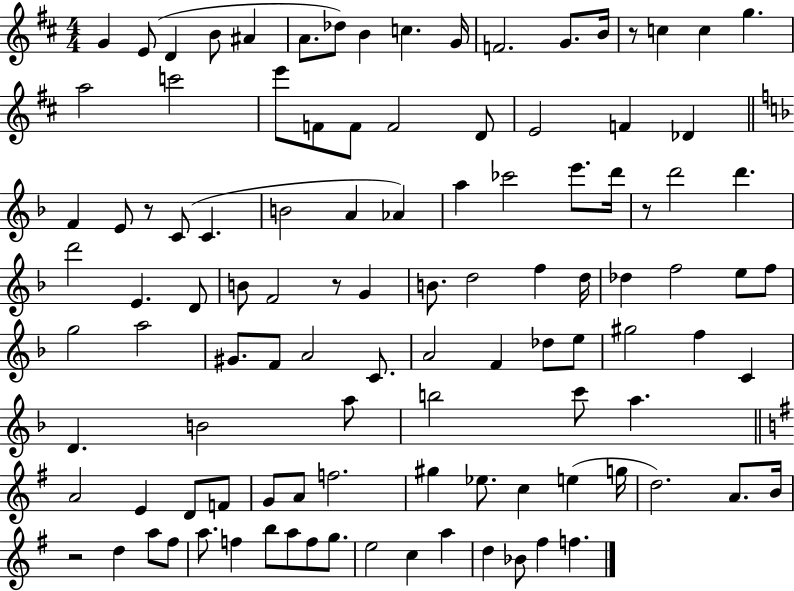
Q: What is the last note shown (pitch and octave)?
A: F5